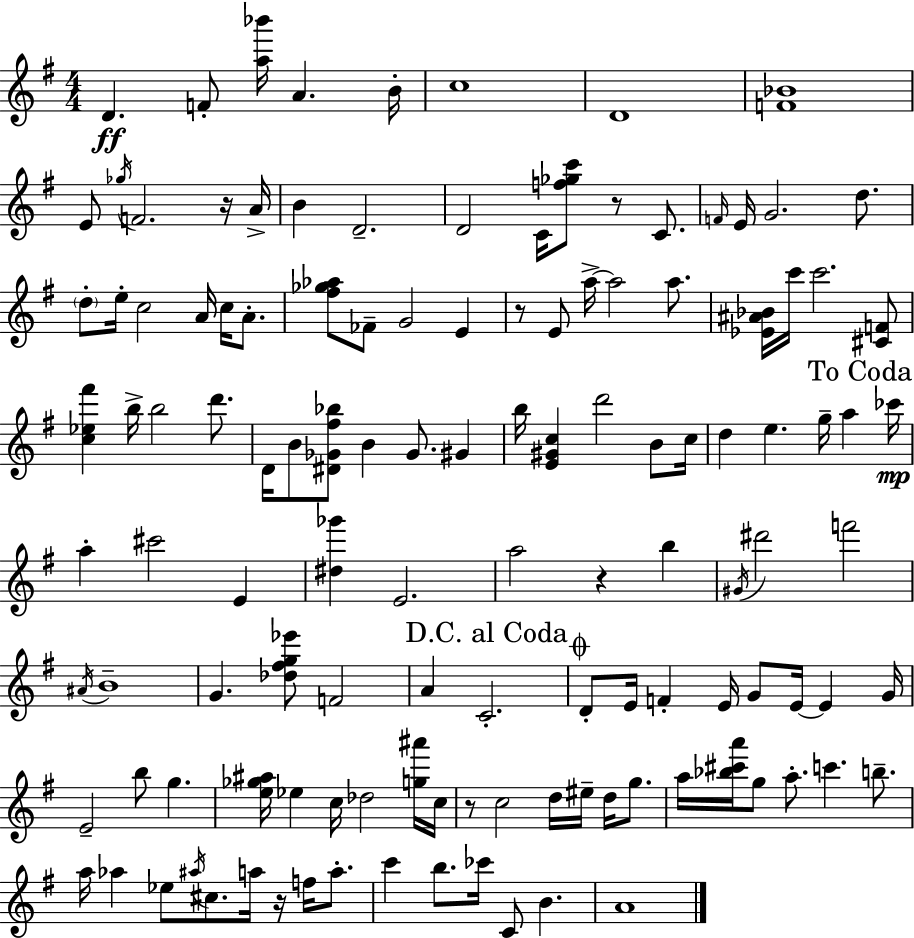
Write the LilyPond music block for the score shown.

{
  \clef treble
  \numericTimeSignature
  \time 4/4
  \key g \major
  d'4.\ff f'8-. <a'' bes'''>16 a'4. b'16-. | c''1 | d'1 | <f' bes'>1 | \break e'8 \acciaccatura { ges''16 } f'2. r16 a'16-> | b'4 d'2.-- | d'2 c'16 <f'' ges'' c'''>8 r8 c'8. | \grace { f'16 } e'16 g'2. d''8. | \break \parenthesize d''8-. e''16-. c''2 a'16 c''16 a'8.-. | <fis'' ges'' aes''>8 fes'8-- g'2 e'4 | r8 e'8 a''16->~ a''2 a''8. | <ees' ais' bes'>16 c'''16 c'''2. <cis' f'>8 | \break <c'' ees'' fis'''>4 b''16-> b''2 d'''8. | d'16 b'8 <dis' ges' fis'' bes''>8 b'4 ges'8. gis'4 | b''16 <e' gis' c''>4 d'''2 b'8 c''16 | d''4 e''4. g''16-- a''4 ces'''16\mp | \break \once \override Score.RehearsalMark.break-visibility = #begin-of-line-invisible \once \override Score.RehearsalMark.self-alignment-X = #RIGHT \mark "To Coda" a''4-. cis'''2 e'4 | <dis'' ges'''>4 e'2. | a''2 r4 b''4 | \acciaccatura { gis'16 } dis'''2 f'''2 | \break \acciaccatura { ais'16 } b'1-- | g'4. <des'' fis'' g'' ees'''>8 f'2 | a'4 c'2.-. | \once \override Score.RehearsalMark.break-visibility = #begin-of-line-invisible \once \override Score.RehearsalMark.self-alignment-X = #RIGHT \mark "D.C. al Coda" <>^\markup { \musicglyph "scripts.coda" } d'8-. e'16 f'4-. e'16 g'8 e'16~ e'4 g'16 | \break e'2-- b''8 g''4. | <e'' ges'' ais''>16 ees''4 c''16 des''2 <g'' ais'''>16 c''16 | r8 c''2 d''16 eis''16-- d''16 g''8. | a''16 <bes'' cis''' a'''>16 g''8 a''8.-. c'''4. b''8.-- | \break a''16 aes''4 ees''8 \acciaccatura { ais''16 } cis''8. a''16 r16 f''16 a''8.-. | c'''4 b''8. ces'''16 c'8 b'4. | a'1 | \bar "|."
}